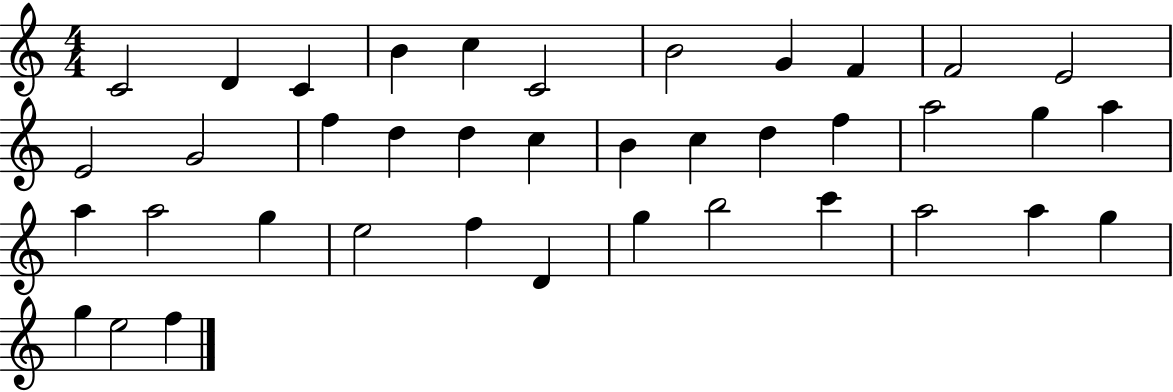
{
  \clef treble
  \numericTimeSignature
  \time 4/4
  \key c \major
  c'2 d'4 c'4 | b'4 c''4 c'2 | b'2 g'4 f'4 | f'2 e'2 | \break e'2 g'2 | f''4 d''4 d''4 c''4 | b'4 c''4 d''4 f''4 | a''2 g''4 a''4 | \break a''4 a''2 g''4 | e''2 f''4 d'4 | g''4 b''2 c'''4 | a''2 a''4 g''4 | \break g''4 e''2 f''4 | \bar "|."
}